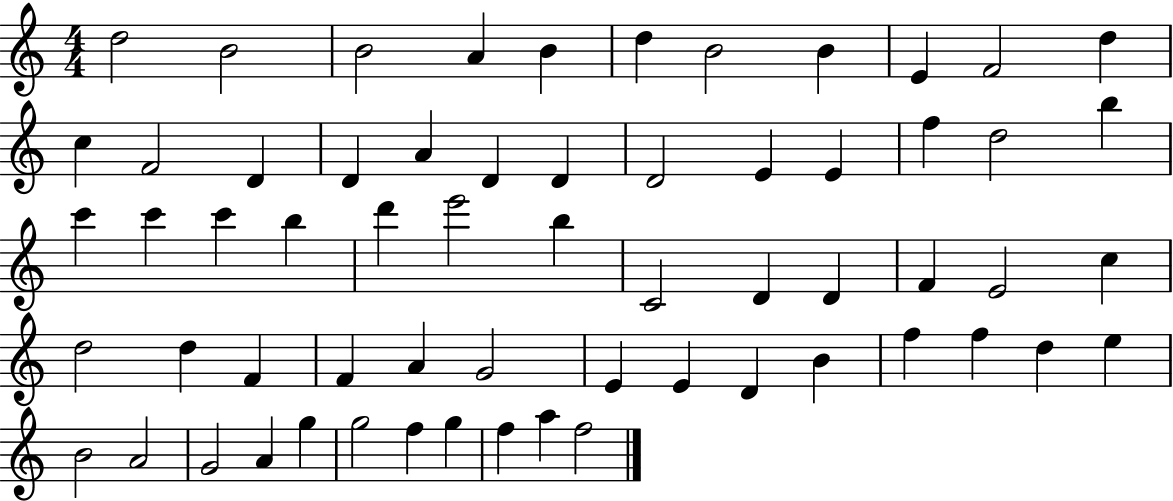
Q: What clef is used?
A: treble